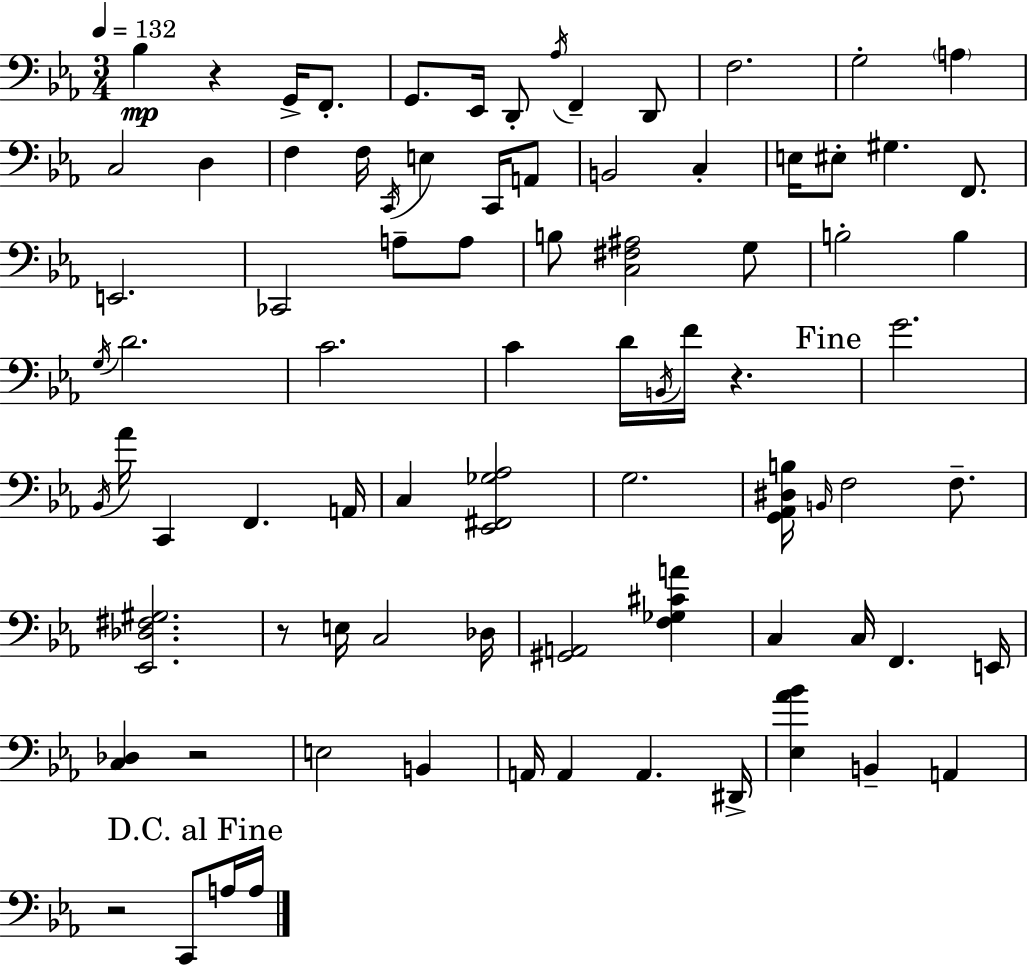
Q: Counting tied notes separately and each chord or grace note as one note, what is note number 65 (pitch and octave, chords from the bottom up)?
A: E2